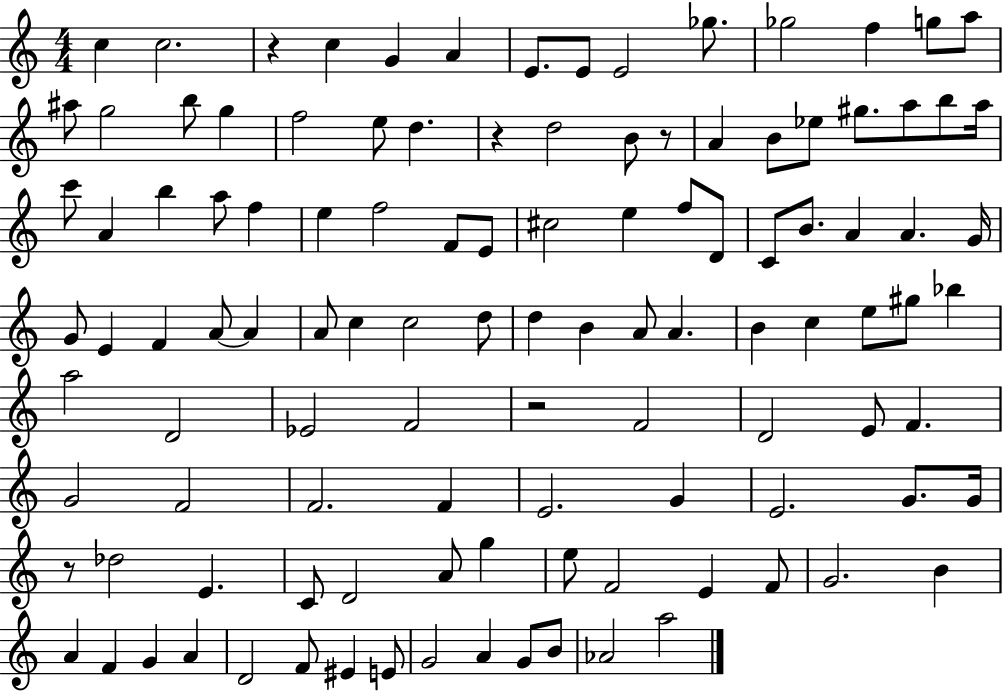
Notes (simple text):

C5/q C5/h. R/q C5/q G4/q A4/q E4/e. E4/e E4/h Gb5/e. Gb5/h F5/q G5/e A5/e A#5/e G5/h B5/e G5/q F5/h E5/e D5/q. R/q D5/h B4/e R/e A4/q B4/e Eb5/e G#5/e. A5/e B5/e A5/s C6/e A4/q B5/q A5/e F5/q E5/q F5/h F4/e E4/e C#5/h E5/q F5/e D4/e C4/e B4/e. A4/q A4/q. G4/s G4/e E4/q F4/q A4/e A4/q A4/e C5/q C5/h D5/e D5/q B4/q A4/e A4/q. B4/q C5/q E5/e G#5/e Bb5/q A5/h D4/h Eb4/h F4/h R/h F4/h D4/h E4/e F4/q. G4/h F4/h F4/h. F4/q E4/h. G4/q E4/h. G4/e. G4/s R/e Db5/h E4/q. C4/e D4/h A4/e G5/q E5/e F4/h E4/q F4/e G4/h. B4/q A4/q F4/q G4/q A4/q D4/h F4/e E#4/q E4/e G4/h A4/q G4/e B4/e Ab4/h A5/h